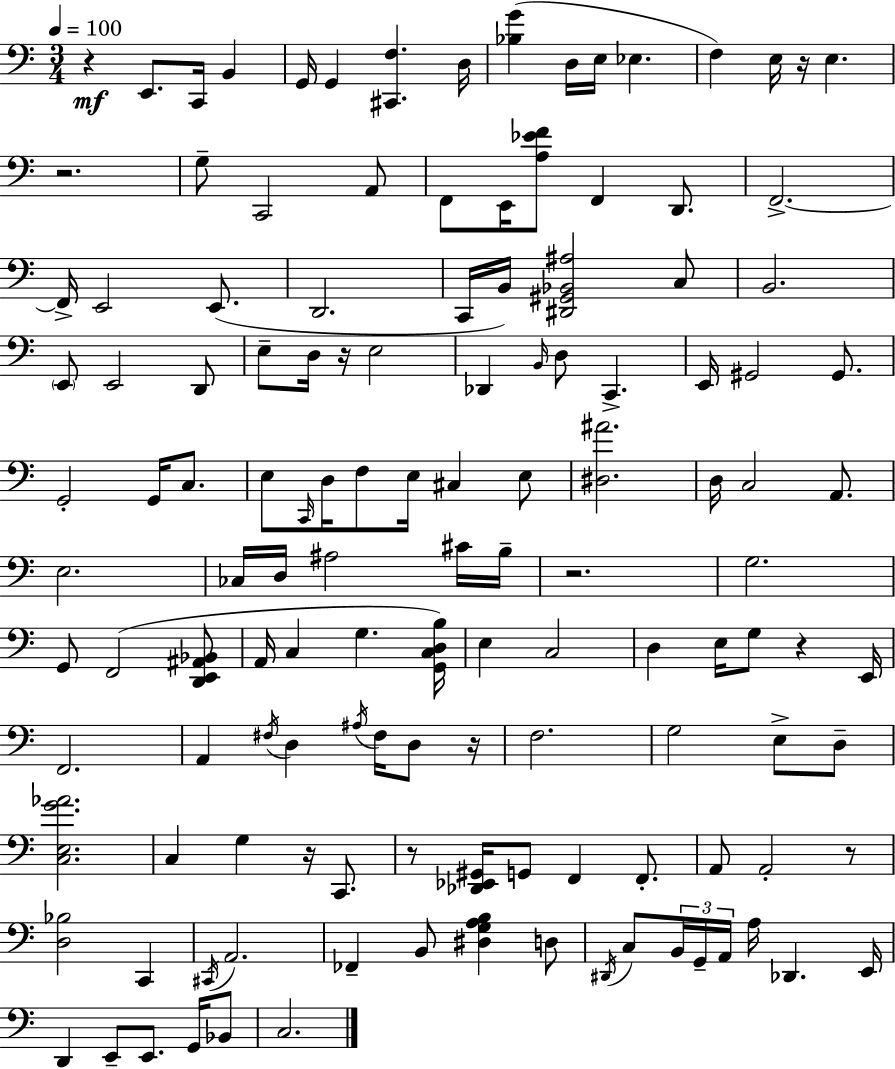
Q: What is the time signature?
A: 3/4